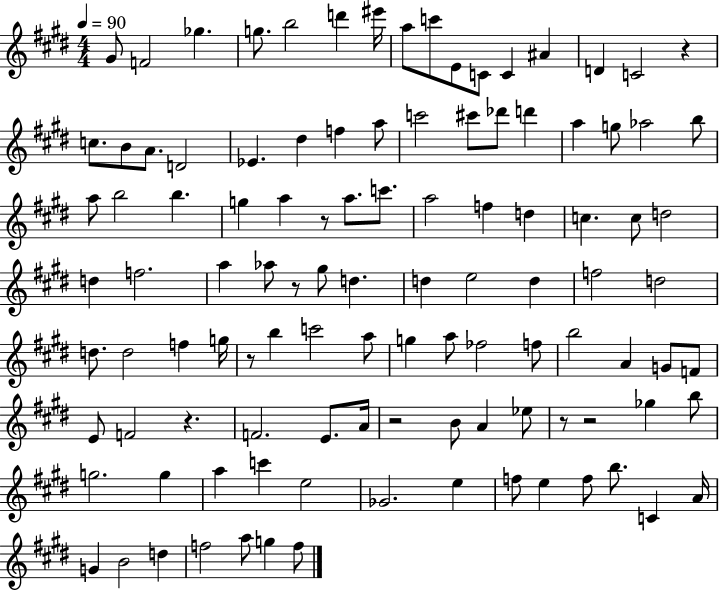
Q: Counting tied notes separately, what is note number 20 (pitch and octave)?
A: Eb4